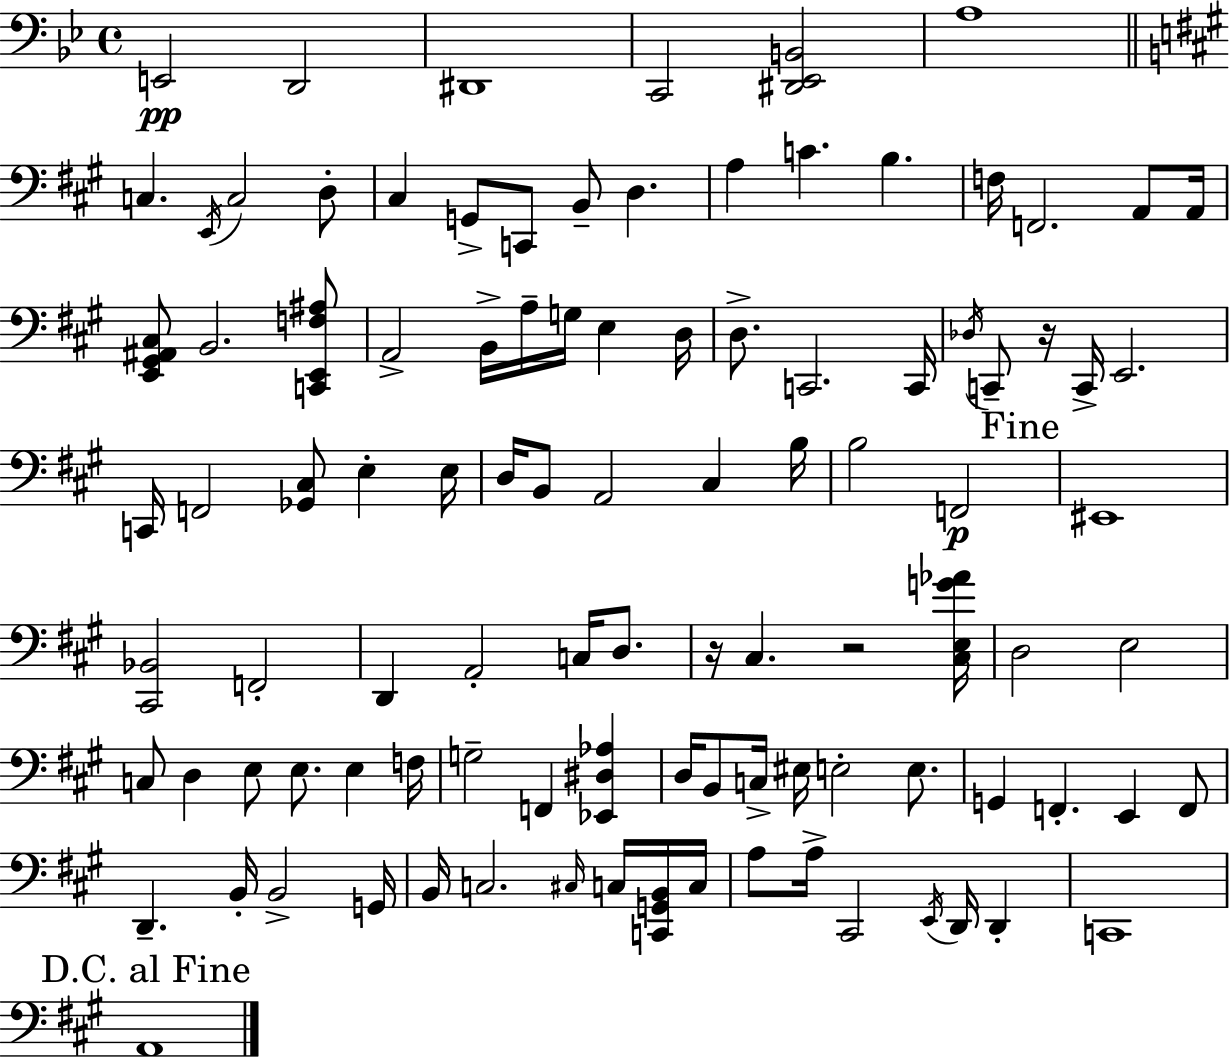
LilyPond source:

{
  \clef bass
  \time 4/4
  \defaultTimeSignature
  \key g \minor
  e,2\pp d,2 | dis,1 | c,2 <dis, ees, b,>2 | a1 | \break \bar "||" \break \key a \major c4. \acciaccatura { e,16 } c2 d8-. | cis4 g,8-> c,8 b,8-- d4. | a4 c'4. b4. | f16 f,2. a,8 a,16 | \break <e, gis, ais, cis>8 b,2. <c, e, f ais>8 | a,2-> b,16-> a16-- g16 e4 d16 | d8.-> c,2. c,16 | \acciaccatura { des16 } c,8-- r16 c,16-> e,2. | \break c,16 f,2 <ges, cis>8 e4-. e16 | d16 b,8 a,2 cis4 b16 | b2 f,2\p | \once \override Score.RehearsalMark.break-visibility = #begin-of-line-invisible \once \override Score.RehearsalMark.self-alignment-X = #RIGHT \mark "Fine" eis,1 | \break <cis, bes,>2 f,2-. | d,4 a,2-. c16 d8. | r16 cis4. r2 <cis e g' aes'>16 | d2 e2 | \break c8 d4 e8 e8. e4 f16 | g2-- f,4 <ees, dis aes>4 | d16 b,8 c16-> eis16 e2-. e8. | g,4 f,4.-. e,4 f,8 | \break d,4.-- b,16-. b,2-> g,16 | b,16 c2. \grace { cis16 } c16 <c, g, b,>16 c16 | a8 a16-> cis,2 \acciaccatura { e,16 } d,16 d,4-. | c,1 | \break a,1 | \once \override Score.RehearsalMark.break-visibility = #begin-of-line-invisible \once \override Score.RehearsalMark.self-alignment-X = #RIGHT \mark "D.C. al Fine" \bar "|."
}